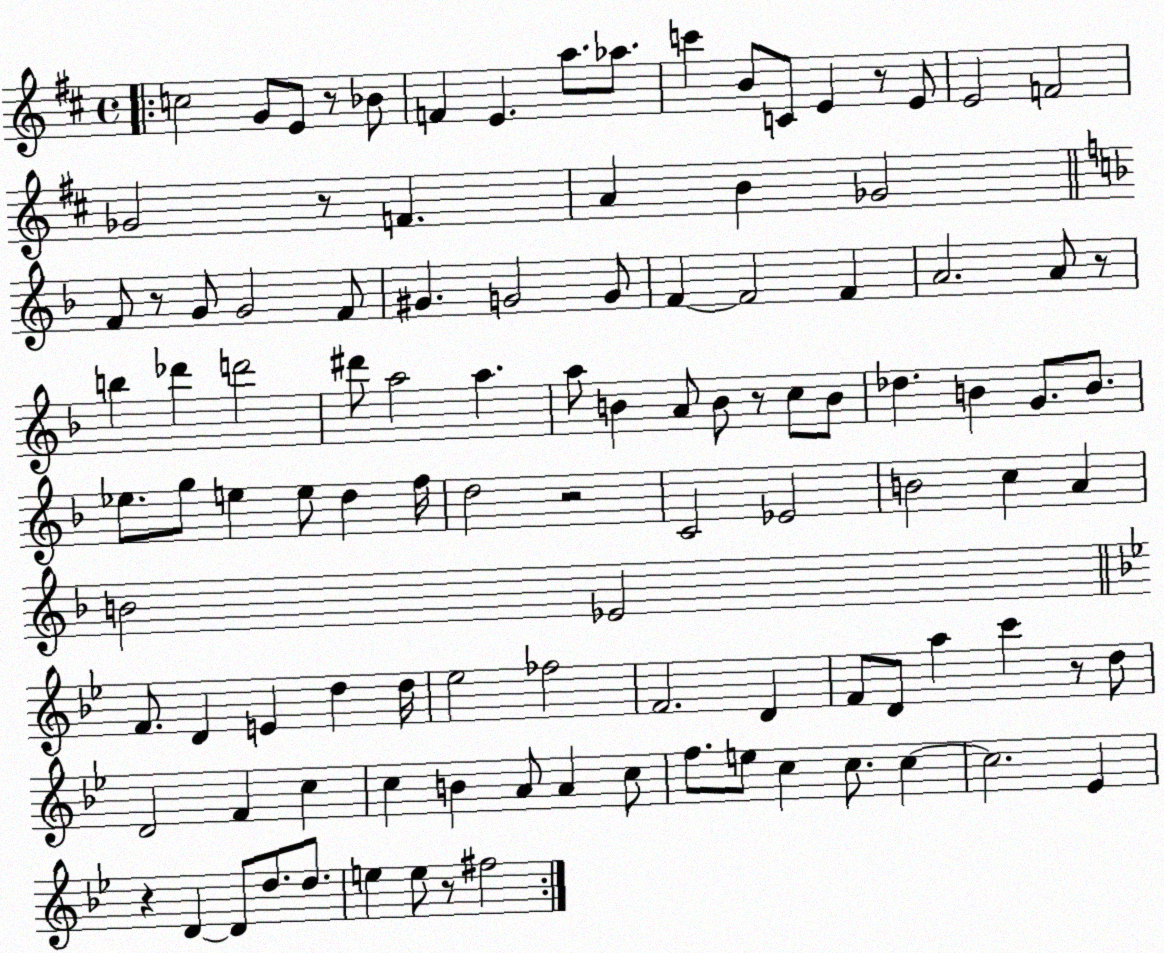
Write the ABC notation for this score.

X:1
T:
M:C
L:1/8
K:D
|: =c4 G E z _B | =F2 E3 a3/2 _a3/2 | =c'2 B =C E2 z E | E4 =F4 |
_G4 z =F3 | A2 B2 _G4 ||
K:Dm
F z G G4 F | ^G3 =G4 =G | F2- F4 F2 | A6 A z |
=b2 _d'2 =d'4 | ^d' a4 a3 | a =B2 A =B z c =B | _d3 =B2 G3/2 =B3/2 |
_e3/2 g =e2 =e d2 f/2 | d4 z4 | C4 _E4 | =B4 c2 A2 |
=B4 _E4 ||
K:Bb
F3/2 D2 =E2 d2 d/2 | e4 _f4 | F6 D2 | F D a2 c'2 z d |
D4 F2 c2 | c2 =B2 A A2 c | f3/2 =e c2 c3/2 c2- | c6 E2 |
z2 D2- D d3/2 d3/2 | =e2 =e z ^f4 :|